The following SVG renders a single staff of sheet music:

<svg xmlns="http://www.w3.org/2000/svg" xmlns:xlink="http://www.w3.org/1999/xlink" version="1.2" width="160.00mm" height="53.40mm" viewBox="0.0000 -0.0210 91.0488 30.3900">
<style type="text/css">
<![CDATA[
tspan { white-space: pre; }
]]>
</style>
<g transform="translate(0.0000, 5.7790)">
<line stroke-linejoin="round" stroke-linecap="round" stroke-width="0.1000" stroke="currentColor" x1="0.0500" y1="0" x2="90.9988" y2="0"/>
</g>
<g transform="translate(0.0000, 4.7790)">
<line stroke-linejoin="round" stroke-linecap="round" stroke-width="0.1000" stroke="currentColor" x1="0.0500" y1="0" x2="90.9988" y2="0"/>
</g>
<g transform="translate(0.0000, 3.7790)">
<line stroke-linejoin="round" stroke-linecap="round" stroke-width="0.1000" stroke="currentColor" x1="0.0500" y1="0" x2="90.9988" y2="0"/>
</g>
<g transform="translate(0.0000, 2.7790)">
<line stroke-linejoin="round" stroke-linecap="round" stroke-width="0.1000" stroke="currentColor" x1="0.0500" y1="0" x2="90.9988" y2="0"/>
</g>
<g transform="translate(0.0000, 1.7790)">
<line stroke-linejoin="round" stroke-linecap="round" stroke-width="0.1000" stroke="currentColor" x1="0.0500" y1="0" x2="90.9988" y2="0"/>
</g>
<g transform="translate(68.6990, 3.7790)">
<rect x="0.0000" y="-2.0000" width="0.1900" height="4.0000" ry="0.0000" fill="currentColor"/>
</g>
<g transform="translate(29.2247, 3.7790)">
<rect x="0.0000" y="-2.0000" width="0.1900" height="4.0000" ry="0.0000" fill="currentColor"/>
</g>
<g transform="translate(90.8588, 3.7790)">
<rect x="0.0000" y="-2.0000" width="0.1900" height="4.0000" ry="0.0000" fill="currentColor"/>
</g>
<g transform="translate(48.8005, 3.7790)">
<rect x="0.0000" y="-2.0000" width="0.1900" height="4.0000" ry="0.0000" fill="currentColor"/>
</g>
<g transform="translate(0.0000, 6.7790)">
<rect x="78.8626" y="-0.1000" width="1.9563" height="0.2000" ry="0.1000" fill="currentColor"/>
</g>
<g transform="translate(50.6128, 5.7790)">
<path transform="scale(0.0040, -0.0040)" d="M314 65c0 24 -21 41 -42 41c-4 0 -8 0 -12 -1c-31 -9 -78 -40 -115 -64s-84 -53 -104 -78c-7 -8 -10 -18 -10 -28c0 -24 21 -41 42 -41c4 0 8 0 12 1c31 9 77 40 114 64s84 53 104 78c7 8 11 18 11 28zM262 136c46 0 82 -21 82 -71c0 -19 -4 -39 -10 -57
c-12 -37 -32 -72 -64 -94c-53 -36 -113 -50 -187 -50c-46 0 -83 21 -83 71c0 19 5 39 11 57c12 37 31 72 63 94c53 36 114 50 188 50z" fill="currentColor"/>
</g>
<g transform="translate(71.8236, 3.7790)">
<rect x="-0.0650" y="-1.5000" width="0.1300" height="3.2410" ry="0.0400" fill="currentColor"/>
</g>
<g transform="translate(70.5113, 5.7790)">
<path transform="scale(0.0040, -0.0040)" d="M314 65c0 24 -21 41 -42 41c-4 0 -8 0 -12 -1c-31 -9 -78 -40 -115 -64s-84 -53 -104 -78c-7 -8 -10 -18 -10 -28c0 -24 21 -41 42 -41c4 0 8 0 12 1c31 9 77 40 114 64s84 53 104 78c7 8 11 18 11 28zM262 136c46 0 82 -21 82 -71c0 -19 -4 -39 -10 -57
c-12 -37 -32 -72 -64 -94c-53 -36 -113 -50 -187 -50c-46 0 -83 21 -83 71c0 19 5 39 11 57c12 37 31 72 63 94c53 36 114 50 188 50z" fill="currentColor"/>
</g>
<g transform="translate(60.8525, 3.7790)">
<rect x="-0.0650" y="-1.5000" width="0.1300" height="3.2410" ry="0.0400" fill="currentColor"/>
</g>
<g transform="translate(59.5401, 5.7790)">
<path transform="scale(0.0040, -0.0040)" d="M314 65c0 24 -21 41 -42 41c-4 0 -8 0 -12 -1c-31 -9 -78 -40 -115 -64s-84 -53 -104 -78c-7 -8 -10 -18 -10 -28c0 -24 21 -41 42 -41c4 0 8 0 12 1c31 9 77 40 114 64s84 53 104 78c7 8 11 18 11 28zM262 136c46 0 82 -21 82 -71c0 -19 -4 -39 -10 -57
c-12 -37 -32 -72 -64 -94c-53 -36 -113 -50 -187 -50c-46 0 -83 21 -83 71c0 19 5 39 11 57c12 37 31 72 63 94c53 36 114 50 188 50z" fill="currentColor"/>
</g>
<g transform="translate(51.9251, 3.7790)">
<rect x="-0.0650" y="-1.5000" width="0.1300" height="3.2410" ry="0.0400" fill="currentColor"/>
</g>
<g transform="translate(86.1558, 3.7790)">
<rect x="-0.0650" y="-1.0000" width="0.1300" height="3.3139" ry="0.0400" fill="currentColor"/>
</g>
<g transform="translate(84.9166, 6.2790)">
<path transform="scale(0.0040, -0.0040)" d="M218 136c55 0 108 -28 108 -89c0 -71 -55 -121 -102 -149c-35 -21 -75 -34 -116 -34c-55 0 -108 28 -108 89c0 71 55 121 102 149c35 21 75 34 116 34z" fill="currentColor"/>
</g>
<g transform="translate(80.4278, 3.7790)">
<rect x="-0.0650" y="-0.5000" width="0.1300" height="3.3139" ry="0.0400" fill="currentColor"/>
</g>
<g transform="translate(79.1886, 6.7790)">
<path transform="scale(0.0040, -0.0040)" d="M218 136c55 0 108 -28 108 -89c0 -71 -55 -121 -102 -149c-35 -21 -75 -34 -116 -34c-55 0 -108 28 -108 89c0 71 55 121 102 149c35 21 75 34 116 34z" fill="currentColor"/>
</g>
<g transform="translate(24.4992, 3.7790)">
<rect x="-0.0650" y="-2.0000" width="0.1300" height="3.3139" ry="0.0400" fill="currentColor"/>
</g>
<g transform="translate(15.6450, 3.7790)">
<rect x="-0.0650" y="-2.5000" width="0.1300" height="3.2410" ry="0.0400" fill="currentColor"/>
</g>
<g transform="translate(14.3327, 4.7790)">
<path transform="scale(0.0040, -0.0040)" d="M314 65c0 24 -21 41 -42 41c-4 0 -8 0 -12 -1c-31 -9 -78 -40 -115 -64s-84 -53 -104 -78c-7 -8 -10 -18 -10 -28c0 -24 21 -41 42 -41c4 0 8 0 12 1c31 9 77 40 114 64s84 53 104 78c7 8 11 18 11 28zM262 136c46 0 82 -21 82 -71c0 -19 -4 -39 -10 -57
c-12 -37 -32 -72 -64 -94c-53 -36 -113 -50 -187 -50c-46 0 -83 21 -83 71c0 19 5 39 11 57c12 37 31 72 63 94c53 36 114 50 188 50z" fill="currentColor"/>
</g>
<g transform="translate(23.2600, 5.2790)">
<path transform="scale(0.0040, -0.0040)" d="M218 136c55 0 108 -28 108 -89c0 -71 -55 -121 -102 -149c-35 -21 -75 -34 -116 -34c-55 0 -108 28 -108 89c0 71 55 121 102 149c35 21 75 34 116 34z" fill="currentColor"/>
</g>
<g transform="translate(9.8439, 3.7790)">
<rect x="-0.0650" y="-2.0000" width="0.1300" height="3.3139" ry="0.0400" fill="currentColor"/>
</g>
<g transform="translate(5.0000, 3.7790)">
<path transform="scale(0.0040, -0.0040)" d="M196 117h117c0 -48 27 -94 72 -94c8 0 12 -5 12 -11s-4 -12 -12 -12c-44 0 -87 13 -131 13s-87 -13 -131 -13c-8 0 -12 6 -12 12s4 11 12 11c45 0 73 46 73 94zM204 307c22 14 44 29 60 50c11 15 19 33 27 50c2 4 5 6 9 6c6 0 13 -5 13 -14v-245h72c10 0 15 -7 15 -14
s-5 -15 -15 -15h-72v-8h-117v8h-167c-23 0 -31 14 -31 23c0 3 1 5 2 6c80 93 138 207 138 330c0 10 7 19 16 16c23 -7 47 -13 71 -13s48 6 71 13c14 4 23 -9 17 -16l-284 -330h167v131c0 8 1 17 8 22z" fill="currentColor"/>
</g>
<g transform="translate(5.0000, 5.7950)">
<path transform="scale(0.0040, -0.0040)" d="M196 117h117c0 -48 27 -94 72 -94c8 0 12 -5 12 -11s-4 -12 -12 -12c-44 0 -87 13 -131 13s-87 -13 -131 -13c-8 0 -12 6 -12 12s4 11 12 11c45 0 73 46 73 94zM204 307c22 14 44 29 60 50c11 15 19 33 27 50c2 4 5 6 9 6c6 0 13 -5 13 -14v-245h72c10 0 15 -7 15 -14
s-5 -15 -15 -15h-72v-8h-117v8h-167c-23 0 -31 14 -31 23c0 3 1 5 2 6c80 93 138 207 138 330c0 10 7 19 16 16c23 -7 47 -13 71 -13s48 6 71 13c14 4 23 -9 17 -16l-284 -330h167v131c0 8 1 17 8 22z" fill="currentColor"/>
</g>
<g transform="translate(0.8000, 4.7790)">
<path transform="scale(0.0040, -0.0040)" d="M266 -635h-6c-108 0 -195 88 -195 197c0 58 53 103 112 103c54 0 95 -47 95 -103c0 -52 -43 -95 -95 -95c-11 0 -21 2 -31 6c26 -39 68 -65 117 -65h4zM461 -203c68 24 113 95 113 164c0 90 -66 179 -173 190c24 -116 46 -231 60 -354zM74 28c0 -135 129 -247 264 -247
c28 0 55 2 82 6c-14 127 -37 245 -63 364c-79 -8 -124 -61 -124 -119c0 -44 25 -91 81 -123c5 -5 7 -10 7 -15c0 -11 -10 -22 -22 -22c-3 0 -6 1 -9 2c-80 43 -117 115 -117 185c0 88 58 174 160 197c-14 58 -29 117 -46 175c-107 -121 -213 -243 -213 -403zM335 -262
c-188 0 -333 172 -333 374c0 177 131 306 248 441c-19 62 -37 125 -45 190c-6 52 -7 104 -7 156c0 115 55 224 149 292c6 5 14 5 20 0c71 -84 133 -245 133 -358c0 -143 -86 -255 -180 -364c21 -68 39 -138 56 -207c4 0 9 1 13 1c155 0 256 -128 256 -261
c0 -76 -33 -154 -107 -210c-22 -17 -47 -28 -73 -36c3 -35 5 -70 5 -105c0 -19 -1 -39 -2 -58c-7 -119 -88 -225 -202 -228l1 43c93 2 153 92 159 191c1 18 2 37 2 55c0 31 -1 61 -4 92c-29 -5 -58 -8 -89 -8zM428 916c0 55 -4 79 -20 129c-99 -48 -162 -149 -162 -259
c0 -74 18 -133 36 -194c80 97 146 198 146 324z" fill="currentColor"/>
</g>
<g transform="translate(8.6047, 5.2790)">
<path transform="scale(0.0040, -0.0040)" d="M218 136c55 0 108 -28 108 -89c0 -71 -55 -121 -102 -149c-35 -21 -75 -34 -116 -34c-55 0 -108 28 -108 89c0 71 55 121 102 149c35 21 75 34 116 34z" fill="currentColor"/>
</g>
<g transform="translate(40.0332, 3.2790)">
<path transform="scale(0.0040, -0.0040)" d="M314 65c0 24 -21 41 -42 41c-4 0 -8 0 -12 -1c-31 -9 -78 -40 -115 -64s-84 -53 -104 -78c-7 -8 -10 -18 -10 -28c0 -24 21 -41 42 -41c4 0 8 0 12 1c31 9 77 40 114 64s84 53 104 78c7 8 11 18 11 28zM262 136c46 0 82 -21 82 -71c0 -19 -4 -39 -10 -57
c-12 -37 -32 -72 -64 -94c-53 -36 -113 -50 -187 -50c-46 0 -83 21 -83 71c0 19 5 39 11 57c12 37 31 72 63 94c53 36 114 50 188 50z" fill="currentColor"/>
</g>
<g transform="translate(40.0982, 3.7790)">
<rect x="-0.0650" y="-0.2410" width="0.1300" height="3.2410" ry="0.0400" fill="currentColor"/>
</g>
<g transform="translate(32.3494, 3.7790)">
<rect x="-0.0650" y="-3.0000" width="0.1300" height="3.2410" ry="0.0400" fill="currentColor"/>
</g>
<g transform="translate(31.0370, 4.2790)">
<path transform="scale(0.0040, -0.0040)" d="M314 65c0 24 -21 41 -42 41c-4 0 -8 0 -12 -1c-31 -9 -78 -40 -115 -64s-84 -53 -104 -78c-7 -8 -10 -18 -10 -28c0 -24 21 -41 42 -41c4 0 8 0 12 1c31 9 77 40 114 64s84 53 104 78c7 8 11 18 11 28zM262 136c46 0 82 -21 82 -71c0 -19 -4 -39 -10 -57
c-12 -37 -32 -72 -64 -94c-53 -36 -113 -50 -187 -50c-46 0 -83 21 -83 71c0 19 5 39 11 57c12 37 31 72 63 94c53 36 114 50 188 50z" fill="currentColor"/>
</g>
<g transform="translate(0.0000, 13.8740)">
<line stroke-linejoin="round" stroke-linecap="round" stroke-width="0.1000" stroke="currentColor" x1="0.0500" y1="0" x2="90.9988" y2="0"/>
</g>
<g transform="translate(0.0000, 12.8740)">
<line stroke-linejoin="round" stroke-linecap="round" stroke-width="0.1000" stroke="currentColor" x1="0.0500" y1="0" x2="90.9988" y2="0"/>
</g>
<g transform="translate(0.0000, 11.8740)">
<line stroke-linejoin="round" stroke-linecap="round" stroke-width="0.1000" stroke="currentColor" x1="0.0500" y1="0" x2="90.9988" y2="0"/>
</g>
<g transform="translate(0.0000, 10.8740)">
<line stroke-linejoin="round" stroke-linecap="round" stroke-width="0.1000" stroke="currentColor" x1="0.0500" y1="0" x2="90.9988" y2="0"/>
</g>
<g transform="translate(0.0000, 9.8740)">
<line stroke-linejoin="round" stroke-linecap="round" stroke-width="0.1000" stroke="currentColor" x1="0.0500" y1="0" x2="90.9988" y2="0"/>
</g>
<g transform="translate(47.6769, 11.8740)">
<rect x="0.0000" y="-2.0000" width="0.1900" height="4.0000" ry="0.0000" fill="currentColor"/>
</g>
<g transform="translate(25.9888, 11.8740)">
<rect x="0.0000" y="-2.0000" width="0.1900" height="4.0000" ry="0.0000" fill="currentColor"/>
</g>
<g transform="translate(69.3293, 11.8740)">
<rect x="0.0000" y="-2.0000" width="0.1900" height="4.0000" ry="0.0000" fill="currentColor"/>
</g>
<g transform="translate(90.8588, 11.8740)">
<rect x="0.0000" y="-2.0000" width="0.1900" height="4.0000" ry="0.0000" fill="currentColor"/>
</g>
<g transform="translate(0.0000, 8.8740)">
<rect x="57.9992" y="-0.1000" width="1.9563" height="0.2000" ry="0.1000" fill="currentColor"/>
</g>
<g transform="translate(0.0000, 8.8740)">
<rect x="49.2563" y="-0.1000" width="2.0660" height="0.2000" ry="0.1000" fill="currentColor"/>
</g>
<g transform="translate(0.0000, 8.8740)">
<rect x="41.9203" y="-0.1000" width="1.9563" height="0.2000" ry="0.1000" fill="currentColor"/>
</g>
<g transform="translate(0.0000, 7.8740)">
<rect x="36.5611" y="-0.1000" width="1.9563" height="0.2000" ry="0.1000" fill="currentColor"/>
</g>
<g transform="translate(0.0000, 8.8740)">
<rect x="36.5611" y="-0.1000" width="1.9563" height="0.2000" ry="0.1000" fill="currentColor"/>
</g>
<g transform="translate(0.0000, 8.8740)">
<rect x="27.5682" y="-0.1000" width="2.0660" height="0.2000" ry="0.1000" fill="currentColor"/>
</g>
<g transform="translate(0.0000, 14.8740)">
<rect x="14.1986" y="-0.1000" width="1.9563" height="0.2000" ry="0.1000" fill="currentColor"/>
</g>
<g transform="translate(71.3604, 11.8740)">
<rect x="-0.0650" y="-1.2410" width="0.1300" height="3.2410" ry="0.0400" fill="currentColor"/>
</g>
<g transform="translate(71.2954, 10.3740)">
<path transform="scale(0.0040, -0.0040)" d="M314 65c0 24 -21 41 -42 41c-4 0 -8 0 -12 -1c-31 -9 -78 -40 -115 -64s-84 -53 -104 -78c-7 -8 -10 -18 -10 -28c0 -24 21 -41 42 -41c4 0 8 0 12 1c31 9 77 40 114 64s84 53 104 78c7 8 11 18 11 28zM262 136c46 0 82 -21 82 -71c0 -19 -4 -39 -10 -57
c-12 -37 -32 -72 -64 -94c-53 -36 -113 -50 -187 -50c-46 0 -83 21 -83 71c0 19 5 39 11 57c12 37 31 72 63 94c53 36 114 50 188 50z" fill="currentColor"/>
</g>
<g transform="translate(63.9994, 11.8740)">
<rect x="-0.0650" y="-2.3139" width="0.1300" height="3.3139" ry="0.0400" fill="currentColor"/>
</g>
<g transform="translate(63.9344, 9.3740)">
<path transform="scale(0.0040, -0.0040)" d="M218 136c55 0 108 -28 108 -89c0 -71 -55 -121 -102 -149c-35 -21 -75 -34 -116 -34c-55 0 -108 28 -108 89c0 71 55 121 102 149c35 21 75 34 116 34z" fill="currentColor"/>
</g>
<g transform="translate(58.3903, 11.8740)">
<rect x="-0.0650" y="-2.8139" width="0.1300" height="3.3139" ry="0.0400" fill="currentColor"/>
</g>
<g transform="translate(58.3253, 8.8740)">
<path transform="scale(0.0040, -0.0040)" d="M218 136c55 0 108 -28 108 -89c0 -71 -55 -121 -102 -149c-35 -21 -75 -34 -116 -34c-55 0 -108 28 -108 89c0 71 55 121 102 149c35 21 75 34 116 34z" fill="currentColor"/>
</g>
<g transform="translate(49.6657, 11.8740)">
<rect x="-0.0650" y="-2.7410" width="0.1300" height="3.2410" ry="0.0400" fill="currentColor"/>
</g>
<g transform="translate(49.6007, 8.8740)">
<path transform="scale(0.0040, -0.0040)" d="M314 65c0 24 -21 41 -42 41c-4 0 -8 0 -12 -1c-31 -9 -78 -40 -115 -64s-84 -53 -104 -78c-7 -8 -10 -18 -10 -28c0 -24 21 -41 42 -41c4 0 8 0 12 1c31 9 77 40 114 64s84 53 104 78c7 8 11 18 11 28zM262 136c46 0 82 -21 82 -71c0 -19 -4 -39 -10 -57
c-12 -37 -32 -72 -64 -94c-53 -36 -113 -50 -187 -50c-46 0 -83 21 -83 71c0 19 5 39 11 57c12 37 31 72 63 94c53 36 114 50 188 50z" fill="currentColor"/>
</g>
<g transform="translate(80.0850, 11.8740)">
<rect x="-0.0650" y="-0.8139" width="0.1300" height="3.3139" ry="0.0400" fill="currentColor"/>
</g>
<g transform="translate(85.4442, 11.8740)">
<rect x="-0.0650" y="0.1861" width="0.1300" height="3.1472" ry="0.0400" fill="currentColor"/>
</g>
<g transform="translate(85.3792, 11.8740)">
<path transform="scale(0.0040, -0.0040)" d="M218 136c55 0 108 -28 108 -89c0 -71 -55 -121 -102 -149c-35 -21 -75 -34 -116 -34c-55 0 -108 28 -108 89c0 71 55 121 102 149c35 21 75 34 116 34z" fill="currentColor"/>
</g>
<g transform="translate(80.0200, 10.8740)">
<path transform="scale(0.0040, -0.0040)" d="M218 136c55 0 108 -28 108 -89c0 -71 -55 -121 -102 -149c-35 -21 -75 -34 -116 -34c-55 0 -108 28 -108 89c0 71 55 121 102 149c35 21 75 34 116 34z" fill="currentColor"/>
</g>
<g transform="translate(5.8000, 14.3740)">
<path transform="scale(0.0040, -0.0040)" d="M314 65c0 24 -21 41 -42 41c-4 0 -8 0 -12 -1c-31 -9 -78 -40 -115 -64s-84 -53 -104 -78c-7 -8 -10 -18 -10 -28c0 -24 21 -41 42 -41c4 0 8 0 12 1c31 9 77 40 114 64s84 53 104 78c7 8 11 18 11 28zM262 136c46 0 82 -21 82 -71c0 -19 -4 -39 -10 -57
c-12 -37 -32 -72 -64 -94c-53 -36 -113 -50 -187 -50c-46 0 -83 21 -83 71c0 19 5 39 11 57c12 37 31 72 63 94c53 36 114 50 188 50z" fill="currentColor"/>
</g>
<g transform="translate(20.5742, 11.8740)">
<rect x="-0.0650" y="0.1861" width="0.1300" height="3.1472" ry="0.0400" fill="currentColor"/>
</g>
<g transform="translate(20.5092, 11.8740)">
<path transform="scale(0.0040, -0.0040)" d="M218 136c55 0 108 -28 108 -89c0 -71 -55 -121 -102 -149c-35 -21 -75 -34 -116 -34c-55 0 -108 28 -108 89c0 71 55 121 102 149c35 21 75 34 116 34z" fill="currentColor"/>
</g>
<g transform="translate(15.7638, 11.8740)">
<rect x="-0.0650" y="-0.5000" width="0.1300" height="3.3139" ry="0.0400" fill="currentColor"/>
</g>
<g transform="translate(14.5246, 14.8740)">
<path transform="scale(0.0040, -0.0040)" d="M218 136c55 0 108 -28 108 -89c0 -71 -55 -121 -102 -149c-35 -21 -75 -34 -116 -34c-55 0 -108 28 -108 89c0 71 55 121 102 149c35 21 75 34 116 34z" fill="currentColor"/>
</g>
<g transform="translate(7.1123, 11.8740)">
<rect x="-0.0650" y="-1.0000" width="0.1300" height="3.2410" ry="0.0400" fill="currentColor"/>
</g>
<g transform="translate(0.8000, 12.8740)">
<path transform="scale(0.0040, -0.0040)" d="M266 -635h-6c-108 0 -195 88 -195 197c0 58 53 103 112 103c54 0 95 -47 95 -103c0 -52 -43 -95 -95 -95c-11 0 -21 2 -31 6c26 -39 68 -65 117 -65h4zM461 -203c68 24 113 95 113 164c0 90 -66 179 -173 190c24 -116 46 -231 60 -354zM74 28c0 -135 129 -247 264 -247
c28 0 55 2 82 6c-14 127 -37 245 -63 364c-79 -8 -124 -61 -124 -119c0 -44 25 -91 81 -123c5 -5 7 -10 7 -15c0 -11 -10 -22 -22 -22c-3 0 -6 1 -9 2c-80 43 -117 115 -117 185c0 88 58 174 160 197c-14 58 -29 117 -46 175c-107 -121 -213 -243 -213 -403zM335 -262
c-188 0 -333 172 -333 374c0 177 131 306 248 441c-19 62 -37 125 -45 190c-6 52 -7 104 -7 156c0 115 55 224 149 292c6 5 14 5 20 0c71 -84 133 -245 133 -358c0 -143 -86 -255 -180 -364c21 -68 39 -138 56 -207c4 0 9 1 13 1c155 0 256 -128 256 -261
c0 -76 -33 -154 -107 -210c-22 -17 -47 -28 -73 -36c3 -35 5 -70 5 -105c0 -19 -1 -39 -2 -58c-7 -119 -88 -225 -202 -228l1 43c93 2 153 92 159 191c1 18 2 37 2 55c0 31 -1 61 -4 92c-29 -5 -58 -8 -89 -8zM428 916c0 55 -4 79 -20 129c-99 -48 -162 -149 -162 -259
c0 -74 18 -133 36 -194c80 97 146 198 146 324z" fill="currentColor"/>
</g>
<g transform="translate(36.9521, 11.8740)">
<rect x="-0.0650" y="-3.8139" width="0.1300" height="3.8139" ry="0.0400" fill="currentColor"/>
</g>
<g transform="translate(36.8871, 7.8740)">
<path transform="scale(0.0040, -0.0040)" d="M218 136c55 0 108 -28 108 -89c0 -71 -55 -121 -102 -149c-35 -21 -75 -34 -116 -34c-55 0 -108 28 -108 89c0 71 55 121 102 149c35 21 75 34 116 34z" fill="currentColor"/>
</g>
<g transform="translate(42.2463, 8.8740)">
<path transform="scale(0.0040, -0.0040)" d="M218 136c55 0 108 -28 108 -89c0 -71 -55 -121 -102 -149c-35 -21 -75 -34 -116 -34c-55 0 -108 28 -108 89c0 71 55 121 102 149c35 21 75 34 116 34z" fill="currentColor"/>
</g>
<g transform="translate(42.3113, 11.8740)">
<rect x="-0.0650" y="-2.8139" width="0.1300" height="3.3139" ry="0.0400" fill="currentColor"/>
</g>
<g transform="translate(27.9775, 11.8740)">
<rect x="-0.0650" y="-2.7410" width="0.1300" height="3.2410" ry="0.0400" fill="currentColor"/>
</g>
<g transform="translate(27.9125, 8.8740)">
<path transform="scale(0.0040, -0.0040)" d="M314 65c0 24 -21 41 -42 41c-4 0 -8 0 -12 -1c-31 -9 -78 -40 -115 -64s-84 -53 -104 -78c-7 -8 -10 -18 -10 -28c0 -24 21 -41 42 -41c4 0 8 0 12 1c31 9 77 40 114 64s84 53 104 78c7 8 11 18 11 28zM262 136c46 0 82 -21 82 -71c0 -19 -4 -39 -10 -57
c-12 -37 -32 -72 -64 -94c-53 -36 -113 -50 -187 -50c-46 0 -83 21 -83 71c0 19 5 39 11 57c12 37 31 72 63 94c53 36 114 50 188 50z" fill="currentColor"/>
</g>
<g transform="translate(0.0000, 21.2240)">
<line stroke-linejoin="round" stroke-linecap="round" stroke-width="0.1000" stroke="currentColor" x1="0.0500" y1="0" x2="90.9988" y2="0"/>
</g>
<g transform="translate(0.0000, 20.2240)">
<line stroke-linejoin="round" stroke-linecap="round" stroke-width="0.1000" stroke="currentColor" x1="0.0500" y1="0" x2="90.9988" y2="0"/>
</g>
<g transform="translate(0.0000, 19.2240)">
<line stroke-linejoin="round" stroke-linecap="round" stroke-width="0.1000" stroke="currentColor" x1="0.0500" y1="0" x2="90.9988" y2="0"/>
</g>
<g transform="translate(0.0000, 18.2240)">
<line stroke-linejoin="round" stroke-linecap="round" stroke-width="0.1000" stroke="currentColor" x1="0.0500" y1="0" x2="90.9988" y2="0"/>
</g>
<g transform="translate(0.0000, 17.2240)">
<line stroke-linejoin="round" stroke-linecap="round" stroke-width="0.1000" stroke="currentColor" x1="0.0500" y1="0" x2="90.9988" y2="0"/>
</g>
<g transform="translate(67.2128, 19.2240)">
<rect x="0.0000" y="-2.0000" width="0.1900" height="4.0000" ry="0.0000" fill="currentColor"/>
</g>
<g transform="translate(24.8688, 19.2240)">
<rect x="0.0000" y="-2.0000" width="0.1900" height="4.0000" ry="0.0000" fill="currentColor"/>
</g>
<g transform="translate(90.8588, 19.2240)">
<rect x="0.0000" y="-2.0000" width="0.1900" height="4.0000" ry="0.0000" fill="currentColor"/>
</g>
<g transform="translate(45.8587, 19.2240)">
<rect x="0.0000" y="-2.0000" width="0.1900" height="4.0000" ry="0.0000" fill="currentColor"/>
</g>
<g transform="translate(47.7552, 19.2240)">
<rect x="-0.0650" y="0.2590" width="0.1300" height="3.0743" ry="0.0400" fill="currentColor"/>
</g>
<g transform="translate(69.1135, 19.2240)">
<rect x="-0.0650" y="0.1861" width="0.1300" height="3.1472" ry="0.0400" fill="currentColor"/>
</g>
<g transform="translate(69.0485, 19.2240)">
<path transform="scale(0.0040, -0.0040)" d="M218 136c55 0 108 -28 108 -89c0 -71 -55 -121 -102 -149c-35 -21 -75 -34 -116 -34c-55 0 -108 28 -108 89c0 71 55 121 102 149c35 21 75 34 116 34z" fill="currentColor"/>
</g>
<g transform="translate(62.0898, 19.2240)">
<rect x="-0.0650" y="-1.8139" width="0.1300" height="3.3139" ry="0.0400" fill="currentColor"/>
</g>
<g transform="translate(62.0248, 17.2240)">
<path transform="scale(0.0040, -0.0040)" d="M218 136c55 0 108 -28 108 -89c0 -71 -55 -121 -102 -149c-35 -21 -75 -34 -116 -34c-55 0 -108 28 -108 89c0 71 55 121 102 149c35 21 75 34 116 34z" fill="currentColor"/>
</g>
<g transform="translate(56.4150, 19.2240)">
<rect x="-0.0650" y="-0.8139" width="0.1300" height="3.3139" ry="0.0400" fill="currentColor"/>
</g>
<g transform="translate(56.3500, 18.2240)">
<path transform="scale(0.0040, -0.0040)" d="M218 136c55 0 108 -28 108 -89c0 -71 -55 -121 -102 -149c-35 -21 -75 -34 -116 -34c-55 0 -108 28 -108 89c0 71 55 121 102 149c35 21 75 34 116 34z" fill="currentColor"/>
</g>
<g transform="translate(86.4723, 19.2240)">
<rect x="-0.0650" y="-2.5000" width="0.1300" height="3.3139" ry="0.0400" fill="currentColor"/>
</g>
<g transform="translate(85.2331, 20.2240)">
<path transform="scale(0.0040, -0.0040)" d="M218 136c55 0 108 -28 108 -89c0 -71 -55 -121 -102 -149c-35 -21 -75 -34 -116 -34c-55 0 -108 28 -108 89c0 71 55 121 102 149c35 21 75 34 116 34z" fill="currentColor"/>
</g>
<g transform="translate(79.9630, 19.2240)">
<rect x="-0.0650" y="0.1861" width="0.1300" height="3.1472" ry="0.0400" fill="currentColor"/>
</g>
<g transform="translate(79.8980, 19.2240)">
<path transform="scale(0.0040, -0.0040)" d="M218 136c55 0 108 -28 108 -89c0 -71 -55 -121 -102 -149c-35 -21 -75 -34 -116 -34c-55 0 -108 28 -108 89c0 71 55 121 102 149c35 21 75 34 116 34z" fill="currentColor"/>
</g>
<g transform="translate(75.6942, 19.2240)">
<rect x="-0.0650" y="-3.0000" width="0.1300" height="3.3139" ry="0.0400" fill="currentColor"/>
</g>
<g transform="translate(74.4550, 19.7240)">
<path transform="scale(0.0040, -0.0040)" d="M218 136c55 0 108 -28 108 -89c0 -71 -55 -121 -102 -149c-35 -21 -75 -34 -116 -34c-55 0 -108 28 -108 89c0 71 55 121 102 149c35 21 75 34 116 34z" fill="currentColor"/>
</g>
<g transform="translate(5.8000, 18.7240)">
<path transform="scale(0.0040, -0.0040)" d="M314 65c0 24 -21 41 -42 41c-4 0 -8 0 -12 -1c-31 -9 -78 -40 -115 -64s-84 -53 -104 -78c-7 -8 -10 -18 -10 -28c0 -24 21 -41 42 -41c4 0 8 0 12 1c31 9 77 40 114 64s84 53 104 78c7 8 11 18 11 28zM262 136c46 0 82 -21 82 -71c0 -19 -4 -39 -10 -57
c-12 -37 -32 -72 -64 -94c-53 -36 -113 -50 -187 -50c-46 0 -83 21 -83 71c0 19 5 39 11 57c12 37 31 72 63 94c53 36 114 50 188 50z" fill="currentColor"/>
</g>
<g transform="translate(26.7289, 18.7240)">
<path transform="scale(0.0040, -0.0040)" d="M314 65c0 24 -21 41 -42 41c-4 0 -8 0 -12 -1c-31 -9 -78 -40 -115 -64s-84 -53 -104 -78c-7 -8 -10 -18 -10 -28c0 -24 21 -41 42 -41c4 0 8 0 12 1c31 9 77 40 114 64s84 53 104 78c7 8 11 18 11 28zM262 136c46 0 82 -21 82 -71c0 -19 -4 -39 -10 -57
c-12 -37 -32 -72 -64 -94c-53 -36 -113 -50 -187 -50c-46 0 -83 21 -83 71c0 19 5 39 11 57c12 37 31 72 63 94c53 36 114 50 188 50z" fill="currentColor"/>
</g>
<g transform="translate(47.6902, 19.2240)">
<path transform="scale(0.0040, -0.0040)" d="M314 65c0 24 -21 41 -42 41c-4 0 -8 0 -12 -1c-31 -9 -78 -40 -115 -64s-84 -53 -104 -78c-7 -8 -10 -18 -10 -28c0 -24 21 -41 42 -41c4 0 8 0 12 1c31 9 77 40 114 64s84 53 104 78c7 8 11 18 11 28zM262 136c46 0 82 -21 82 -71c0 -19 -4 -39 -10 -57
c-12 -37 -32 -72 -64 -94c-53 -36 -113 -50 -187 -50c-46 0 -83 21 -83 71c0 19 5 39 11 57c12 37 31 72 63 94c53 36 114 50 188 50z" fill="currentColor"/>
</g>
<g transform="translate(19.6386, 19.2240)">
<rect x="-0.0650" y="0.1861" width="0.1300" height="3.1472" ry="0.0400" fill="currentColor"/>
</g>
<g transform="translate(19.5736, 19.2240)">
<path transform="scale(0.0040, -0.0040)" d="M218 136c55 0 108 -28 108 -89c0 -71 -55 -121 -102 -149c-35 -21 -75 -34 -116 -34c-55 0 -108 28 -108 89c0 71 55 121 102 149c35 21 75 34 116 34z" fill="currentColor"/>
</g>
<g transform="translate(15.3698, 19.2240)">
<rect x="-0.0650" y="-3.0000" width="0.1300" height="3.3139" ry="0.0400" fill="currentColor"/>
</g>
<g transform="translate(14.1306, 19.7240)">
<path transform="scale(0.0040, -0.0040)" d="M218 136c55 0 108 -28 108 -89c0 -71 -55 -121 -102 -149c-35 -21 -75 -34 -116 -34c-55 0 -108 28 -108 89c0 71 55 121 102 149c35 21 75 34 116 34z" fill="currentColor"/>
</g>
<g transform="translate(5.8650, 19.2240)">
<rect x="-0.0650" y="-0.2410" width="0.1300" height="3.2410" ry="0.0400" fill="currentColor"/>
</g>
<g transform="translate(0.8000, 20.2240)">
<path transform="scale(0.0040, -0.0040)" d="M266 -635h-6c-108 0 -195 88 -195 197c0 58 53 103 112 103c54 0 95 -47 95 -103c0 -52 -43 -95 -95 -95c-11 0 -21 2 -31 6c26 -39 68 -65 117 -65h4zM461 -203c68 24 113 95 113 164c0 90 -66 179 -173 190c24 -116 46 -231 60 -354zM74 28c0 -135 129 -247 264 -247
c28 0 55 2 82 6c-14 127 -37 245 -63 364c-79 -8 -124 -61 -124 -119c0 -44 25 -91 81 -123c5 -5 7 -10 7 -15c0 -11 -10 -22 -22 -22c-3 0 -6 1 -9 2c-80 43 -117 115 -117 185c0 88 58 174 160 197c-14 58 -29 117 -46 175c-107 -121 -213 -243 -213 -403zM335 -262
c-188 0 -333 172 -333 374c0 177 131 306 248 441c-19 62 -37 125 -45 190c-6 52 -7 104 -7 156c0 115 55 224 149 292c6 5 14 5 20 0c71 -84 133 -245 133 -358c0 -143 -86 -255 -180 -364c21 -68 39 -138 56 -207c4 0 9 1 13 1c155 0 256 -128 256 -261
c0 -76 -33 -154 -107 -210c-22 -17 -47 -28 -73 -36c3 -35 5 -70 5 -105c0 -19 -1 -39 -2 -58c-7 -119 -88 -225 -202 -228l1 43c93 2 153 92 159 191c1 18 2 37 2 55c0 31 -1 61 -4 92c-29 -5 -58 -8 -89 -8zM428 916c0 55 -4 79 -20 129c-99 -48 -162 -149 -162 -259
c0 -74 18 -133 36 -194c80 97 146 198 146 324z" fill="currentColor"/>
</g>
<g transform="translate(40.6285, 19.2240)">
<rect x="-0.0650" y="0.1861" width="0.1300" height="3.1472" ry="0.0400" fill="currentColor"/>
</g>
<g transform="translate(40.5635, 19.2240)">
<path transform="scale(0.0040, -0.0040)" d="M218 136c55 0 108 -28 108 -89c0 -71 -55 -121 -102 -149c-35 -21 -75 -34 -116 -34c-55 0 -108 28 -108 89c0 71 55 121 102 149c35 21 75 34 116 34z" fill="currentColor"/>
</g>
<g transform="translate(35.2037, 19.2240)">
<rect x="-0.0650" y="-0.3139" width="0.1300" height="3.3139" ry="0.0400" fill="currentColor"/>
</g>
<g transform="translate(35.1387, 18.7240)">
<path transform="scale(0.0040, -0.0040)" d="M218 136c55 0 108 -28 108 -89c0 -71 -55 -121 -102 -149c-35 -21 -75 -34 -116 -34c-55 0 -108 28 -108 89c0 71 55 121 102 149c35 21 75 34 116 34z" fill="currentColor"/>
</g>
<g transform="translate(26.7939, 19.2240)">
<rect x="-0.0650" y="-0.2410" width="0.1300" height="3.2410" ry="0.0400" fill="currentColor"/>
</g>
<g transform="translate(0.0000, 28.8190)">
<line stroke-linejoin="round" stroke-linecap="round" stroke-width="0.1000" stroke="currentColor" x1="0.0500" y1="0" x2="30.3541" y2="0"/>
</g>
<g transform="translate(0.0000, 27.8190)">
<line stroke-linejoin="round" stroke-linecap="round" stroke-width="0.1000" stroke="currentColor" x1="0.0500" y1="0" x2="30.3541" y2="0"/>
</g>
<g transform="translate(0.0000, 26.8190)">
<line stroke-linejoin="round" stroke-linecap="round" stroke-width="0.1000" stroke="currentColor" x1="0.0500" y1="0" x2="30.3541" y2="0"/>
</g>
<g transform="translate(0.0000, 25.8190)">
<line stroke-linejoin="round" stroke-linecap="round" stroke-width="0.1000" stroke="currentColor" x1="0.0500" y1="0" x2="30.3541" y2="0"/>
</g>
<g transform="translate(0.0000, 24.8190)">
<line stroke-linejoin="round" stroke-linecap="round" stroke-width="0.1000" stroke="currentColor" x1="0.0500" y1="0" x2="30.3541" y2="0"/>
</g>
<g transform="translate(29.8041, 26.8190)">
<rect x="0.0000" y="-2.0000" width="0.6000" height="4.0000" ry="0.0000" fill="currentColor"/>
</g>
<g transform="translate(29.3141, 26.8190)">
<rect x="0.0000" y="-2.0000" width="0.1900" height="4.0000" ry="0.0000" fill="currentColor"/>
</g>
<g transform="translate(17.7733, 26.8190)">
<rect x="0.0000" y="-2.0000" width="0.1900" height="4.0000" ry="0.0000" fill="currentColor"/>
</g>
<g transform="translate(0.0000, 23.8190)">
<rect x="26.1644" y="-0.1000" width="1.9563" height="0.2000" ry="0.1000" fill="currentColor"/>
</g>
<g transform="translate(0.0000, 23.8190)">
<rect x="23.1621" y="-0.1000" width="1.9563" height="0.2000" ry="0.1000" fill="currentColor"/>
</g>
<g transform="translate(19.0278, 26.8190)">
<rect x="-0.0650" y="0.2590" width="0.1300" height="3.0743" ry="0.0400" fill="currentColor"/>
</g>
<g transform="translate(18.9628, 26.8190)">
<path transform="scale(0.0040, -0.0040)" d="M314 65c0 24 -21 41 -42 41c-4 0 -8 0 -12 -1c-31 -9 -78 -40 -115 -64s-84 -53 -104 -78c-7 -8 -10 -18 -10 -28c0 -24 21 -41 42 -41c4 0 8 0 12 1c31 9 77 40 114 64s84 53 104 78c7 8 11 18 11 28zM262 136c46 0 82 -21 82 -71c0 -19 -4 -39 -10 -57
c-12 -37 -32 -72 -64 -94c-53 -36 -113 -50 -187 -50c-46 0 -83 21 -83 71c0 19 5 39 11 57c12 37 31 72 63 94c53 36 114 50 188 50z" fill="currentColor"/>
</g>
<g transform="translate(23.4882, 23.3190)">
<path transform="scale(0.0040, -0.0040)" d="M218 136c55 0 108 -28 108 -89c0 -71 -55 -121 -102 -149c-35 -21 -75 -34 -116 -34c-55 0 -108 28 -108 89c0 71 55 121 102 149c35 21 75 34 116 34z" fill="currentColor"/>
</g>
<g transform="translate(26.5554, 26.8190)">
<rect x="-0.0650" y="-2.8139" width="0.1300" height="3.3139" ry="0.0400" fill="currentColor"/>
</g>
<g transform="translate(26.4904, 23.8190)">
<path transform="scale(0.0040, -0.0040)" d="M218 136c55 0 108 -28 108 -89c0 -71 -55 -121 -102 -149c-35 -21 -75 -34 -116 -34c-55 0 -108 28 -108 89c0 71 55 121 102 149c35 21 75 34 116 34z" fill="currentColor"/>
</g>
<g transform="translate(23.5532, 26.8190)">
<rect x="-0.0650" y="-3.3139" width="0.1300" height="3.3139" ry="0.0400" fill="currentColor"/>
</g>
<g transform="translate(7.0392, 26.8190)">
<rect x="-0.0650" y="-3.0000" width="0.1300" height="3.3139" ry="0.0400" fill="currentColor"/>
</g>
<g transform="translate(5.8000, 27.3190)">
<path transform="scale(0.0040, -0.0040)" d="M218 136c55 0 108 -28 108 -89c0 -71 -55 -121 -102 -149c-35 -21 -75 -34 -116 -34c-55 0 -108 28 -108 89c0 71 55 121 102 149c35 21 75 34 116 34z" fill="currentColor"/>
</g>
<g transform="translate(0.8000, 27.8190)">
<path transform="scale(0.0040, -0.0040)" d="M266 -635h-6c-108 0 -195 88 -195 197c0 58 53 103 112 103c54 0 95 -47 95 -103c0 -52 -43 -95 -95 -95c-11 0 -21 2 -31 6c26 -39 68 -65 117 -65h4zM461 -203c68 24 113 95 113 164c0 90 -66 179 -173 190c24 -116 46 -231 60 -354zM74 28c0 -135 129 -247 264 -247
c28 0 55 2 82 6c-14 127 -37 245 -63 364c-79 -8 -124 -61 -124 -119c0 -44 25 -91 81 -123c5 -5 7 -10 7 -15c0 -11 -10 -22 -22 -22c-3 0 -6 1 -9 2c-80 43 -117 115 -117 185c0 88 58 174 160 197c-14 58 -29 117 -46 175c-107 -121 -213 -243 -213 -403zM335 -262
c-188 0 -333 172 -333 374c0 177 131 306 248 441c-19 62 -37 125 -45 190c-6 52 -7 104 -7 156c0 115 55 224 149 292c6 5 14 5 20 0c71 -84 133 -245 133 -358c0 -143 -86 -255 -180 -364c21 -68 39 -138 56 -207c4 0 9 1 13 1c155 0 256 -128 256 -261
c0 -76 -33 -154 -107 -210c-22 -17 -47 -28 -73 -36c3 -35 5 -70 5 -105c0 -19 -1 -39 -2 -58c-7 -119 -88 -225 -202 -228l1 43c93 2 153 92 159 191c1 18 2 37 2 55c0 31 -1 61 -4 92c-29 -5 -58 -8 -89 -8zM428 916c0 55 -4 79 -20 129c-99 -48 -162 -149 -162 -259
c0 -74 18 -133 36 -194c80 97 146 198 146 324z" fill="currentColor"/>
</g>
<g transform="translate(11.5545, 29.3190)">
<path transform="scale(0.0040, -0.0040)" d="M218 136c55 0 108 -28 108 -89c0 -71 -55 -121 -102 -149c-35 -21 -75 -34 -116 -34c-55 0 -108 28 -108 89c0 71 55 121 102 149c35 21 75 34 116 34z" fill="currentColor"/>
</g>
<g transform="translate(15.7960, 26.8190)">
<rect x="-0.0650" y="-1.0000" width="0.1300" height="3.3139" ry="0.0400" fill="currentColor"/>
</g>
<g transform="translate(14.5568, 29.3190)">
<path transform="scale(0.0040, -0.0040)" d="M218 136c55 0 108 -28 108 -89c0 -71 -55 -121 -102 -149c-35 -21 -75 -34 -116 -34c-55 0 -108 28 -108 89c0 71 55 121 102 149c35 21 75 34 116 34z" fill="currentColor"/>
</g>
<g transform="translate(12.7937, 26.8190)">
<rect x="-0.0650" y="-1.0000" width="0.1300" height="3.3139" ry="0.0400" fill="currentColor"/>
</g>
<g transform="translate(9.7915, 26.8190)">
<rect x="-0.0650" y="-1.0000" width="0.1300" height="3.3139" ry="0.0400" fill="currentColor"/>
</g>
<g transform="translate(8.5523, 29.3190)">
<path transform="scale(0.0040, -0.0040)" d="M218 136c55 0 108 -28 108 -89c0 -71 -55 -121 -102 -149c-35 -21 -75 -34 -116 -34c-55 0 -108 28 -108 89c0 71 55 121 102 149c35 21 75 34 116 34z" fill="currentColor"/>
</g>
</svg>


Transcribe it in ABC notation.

X:1
T:
M:4/4
L:1/8
K:C
F2 G4 F2 | A4 c4 | E4 E4 | E4 C2 D2 |
D4 C2 B2 | a4 c'2 a2 | a4 a2 g2 | e4 d2 B2 |
c4 A2 B2 | c4 c2 B2 | B4 d2 f2 | B2 A2 B2 G2 |
A2 D2 D2 D2 | B4 b2 a2 |]